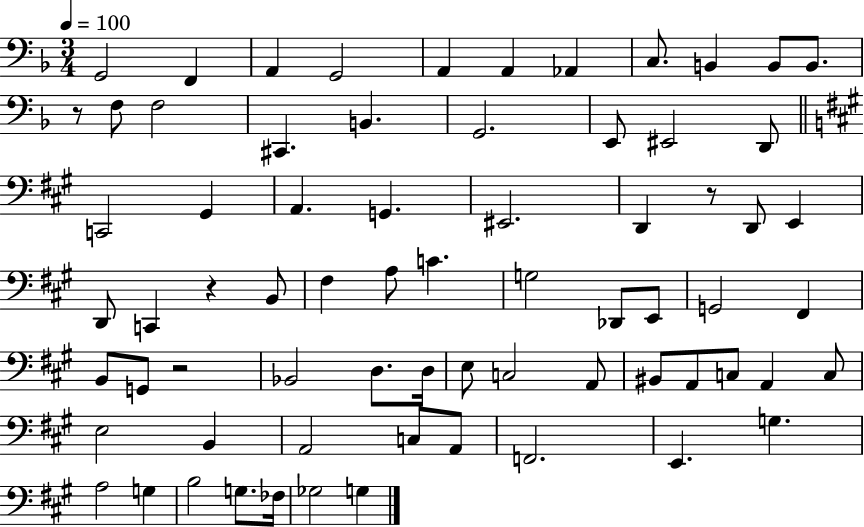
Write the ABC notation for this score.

X:1
T:
M:3/4
L:1/8
Q:1/4=100
K:F clef=bass
G,,4 F,,2 | A,,2 G,,4 | A,,2 A,,2 _A,,2 | C,3/2 =B,,2 =B,, =B,,3/2 |
z F, F,4 | ^C,,3 =B,,3 | G,,6 | E,, ^E,,4 D,, ||
K:A clef=bass
=C,,4 G,,2 | A,,3 =G,,3 | ^E,,6 | D,,2 z D,, E,,2 |
D,, =C,,2 z2 B,, | F,2 A, =C3 | =G,4 _D,, E,, | =G,,4 F,,2 |
B,, =G,, z4 | _B,,4 D,3/2 D,/2 | E, =C,4 A,, | ^B,, A,, =C, A,,2 =C, |
E,4 B,,2 | A,,4 =C, A,, | =F,,6 | E,,3 =G,3 |
A,4 =G,2 | B,4 =G,3/2 _F,/2 | _G,4 =G,2 |]